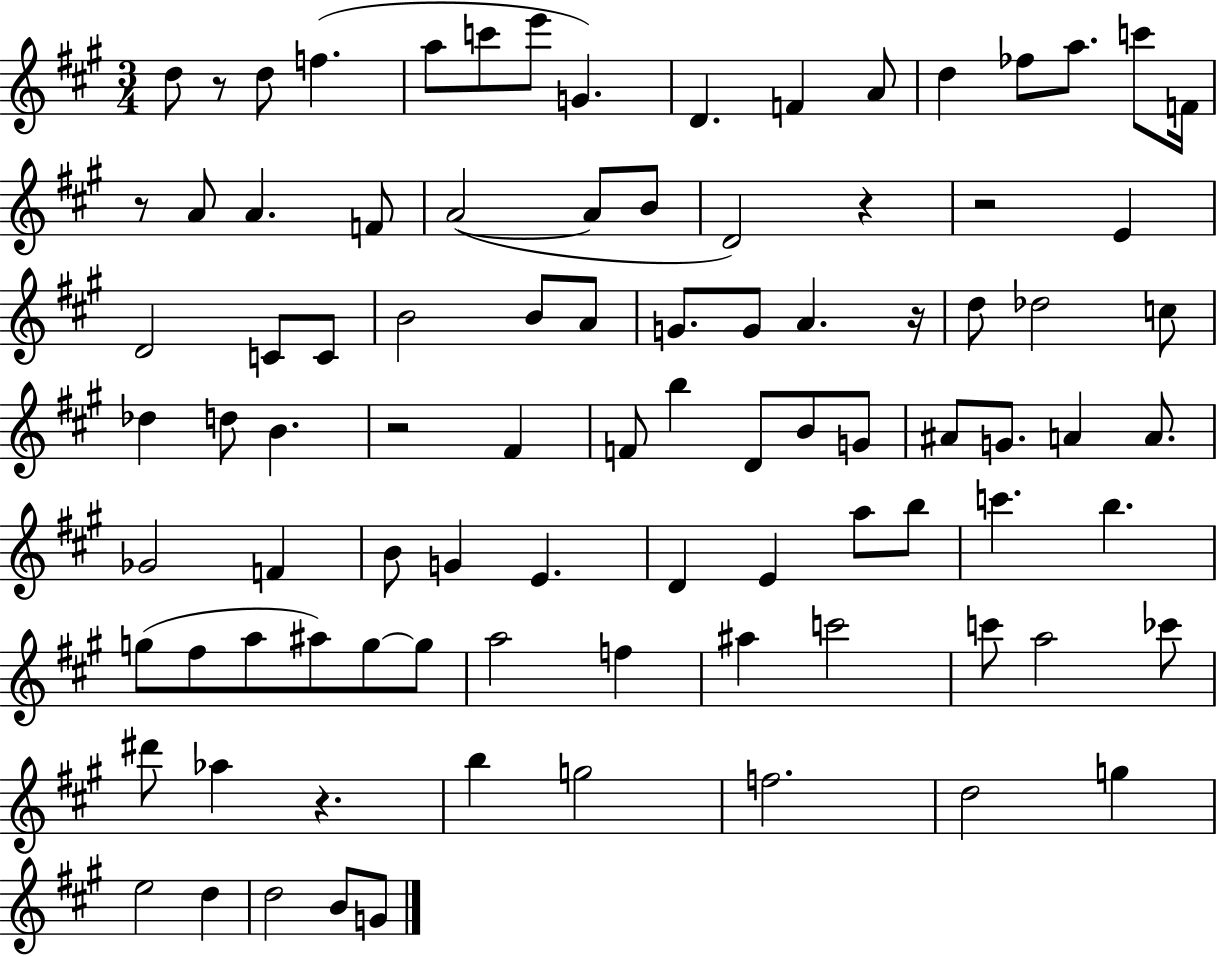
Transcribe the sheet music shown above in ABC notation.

X:1
T:
M:3/4
L:1/8
K:A
d z d (=f3 | a =c' e' =G3) | D3 =F2 A | d2 _f a3/2 =c' =F/2 |
z A A3 =F | (A4- A B | D4) z2 | z4 E2 |
D4 =C =C | B4 B A | =G3/2 =G A3 z/2 | d _d4 =c |
_d2 =d B3 | z4 F2 | =F b2 D B =G | ^A =G3/2 =A2 =A3/2 |
_G4 =F2 | B =G2 E3 | D2 E2 a b | =c'3 b3 |
(=g f a ^a) =g- =g | a4 =f2 | ^a2 =c'4 | =c' a4 _c' |
^d' _a2 z3 | b2 =g4 | =f6 | d4 =g2 |
e4 d2 | d4 B =G |]